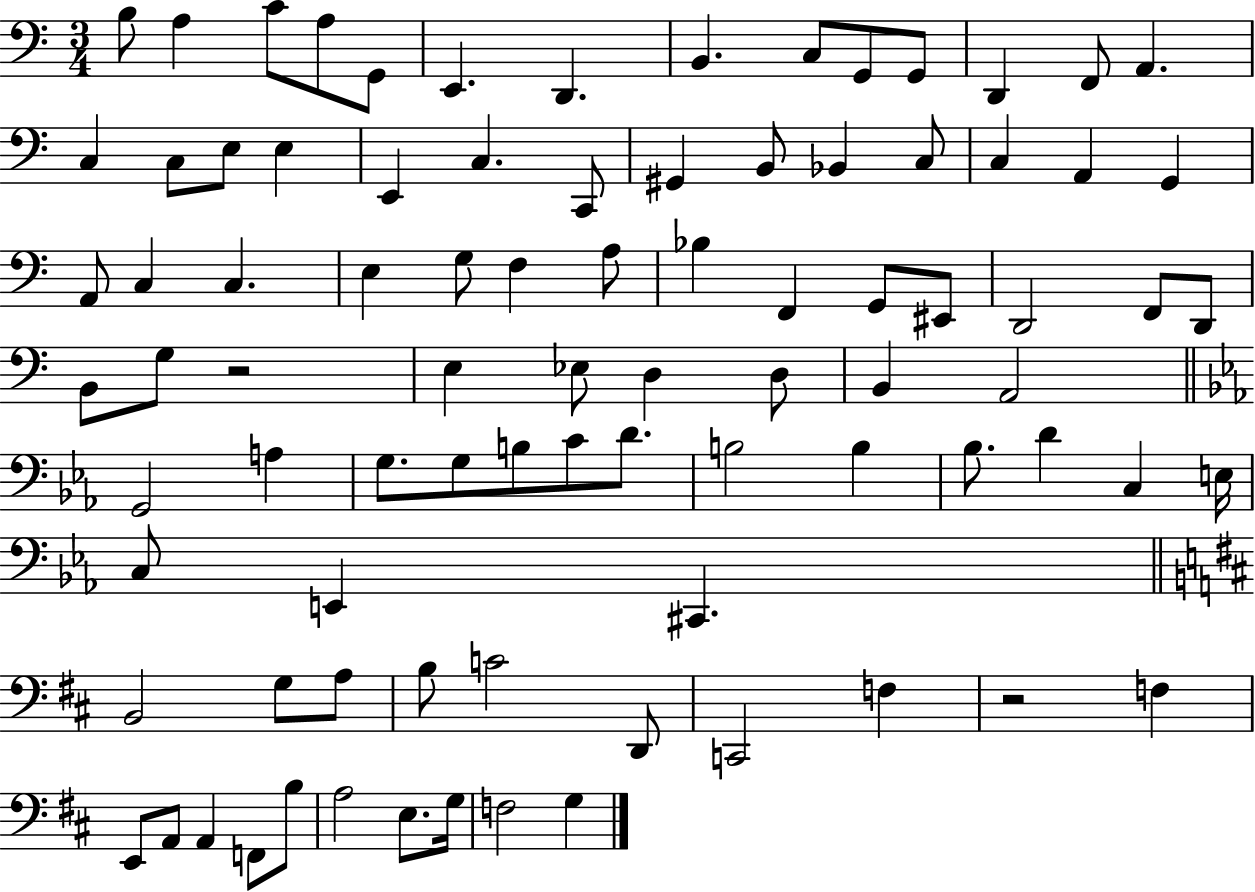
X:1
T:
M:3/4
L:1/8
K:C clef=bass
B, A,2 C A, G,, | E,,3 D,,3 | B,,3 C, G,, G,, | D,,2 F,, A,,3 |
C,2 C, E, E,2 | E,,2 C,3 C,, | ^G,,2 B,, _B,,2 C, | C,2 A,,2 G,,2 |
A,, C,2 C,3 | E,2 G, F,2 A, | _B,2 F,,2 G,, ^E,, | D,,4 F,, D,, |
B,, G, z4 | E,2 _E, D,2 D, | B,,2 A,,4 ||
K:Eb clef=bass
G,,4 =A,2 | G,3/2 G, =B, C D3/2 | =B,4 =B,2 | B,3/2 D2 C,2 =E,/2 |
C, =E,,2 ^C,,3 ||
K:D clef=bass
B,,4 G, A, | B, =C4 D,, | =C,,4 =F,2 | z4 =F,2 |
E,, A,, A,,2 =F,, B, | A,4 E,3/2 G,/2 | =F,4 G,2 |]